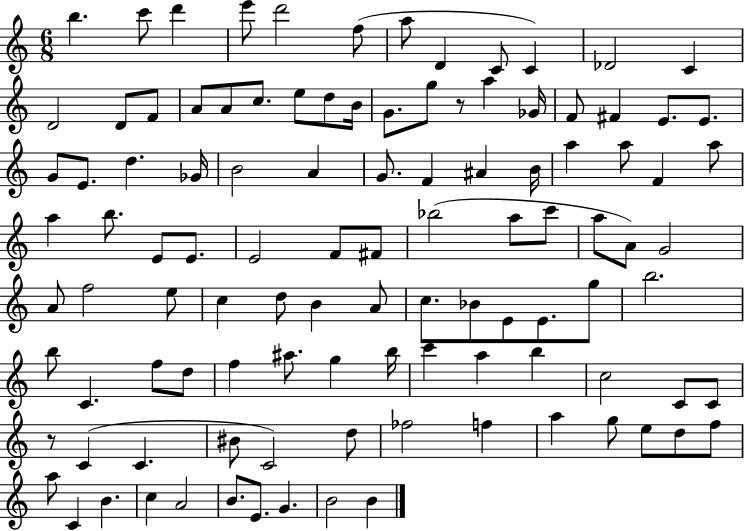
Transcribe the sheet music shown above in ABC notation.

X:1
T:
M:6/8
L:1/8
K:C
b3 c' d'2 | e' d'4 (f | a D2 C C2) | _D4 C2 |
D4 D F | A A c3/2 e d B/2 | G3/2 g z a2 _G/2 | F ^F2 E3/2 E3/2 |
G E3/2 d3 _G/2 | B4 A2 | G3/2 F2 ^A2 B/2 | a2 a F2 a |
a2 b3/2 E E3/2 | E4 F ^F | (_b4 a c' | a A) G4 |
A f4 e | c2 d B2 A | c3/2 _B E E3/2 g | b6 |
b C3 f d | f2 ^a3/2 g2 b/2 | c'2 a2 b2 | c4 C C |
z (C2 C3 | ^B C4) d | _f4 =f2 | a2 g e d f |
a C2 B3 | c2 A4 | B3/2 E3/2 G3 | B4 B2 |]